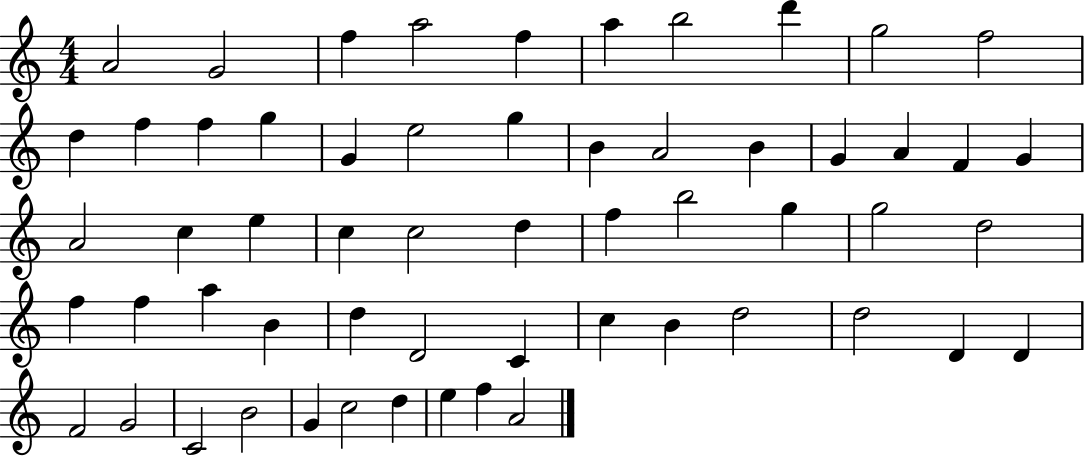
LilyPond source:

{
  \clef treble
  \numericTimeSignature
  \time 4/4
  \key c \major
  a'2 g'2 | f''4 a''2 f''4 | a''4 b''2 d'''4 | g''2 f''2 | \break d''4 f''4 f''4 g''4 | g'4 e''2 g''4 | b'4 a'2 b'4 | g'4 a'4 f'4 g'4 | \break a'2 c''4 e''4 | c''4 c''2 d''4 | f''4 b''2 g''4 | g''2 d''2 | \break f''4 f''4 a''4 b'4 | d''4 d'2 c'4 | c''4 b'4 d''2 | d''2 d'4 d'4 | \break f'2 g'2 | c'2 b'2 | g'4 c''2 d''4 | e''4 f''4 a'2 | \break \bar "|."
}